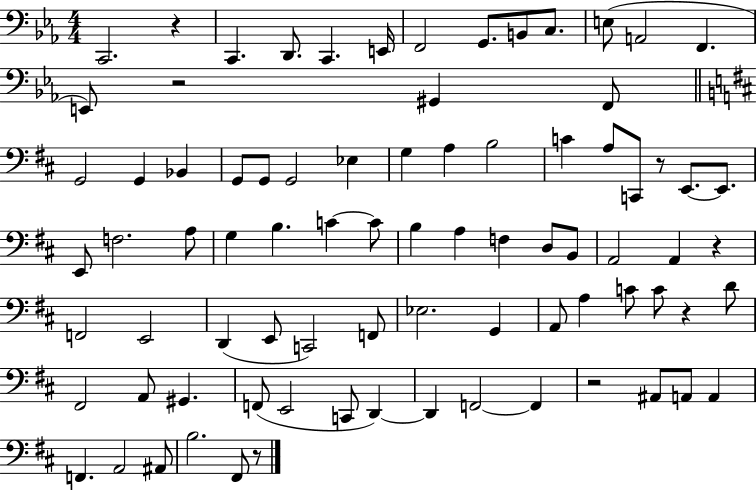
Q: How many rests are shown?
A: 7